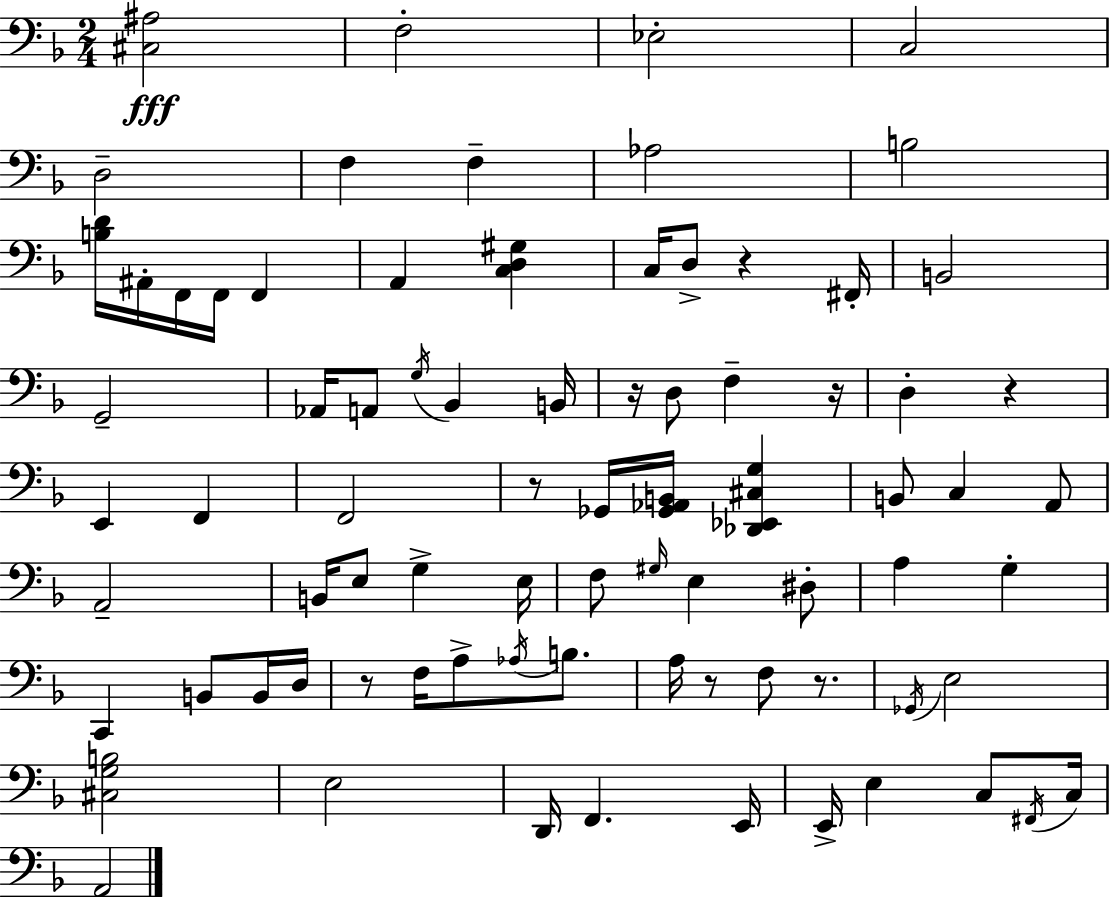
[C#3,A#3]/h F3/h Eb3/h C3/h D3/h F3/q F3/q Ab3/h B3/h [B3,D4]/s A#2/s F2/s F2/s F2/q A2/q [C3,D3,G#3]/q C3/s D3/e R/q F#2/s B2/h G2/h Ab2/s A2/e {G3/s} Bb2/q B2/s R/s D3/e F3/q R/s D3/q R/q E2/q F2/q F2/h R/e Gb2/s [Gb2,Ab2,B2]/s [Db2,Eb2,C#3,G3]/q B2/e C3/q A2/e A2/h B2/s E3/e G3/q E3/s F3/e {G#3/s} E3/q D#3/e A3/q G3/q C2/q B2/e B2/s D3/s R/e F3/s A3/e {Ab3/s} B3/e. A3/s R/e F3/e R/e. {Gb2/s} E3/h [C#3,G3,B3]/h E3/h D2/s F2/q. E2/s E2/s E3/q C3/e {F#2/s} C3/s A2/h